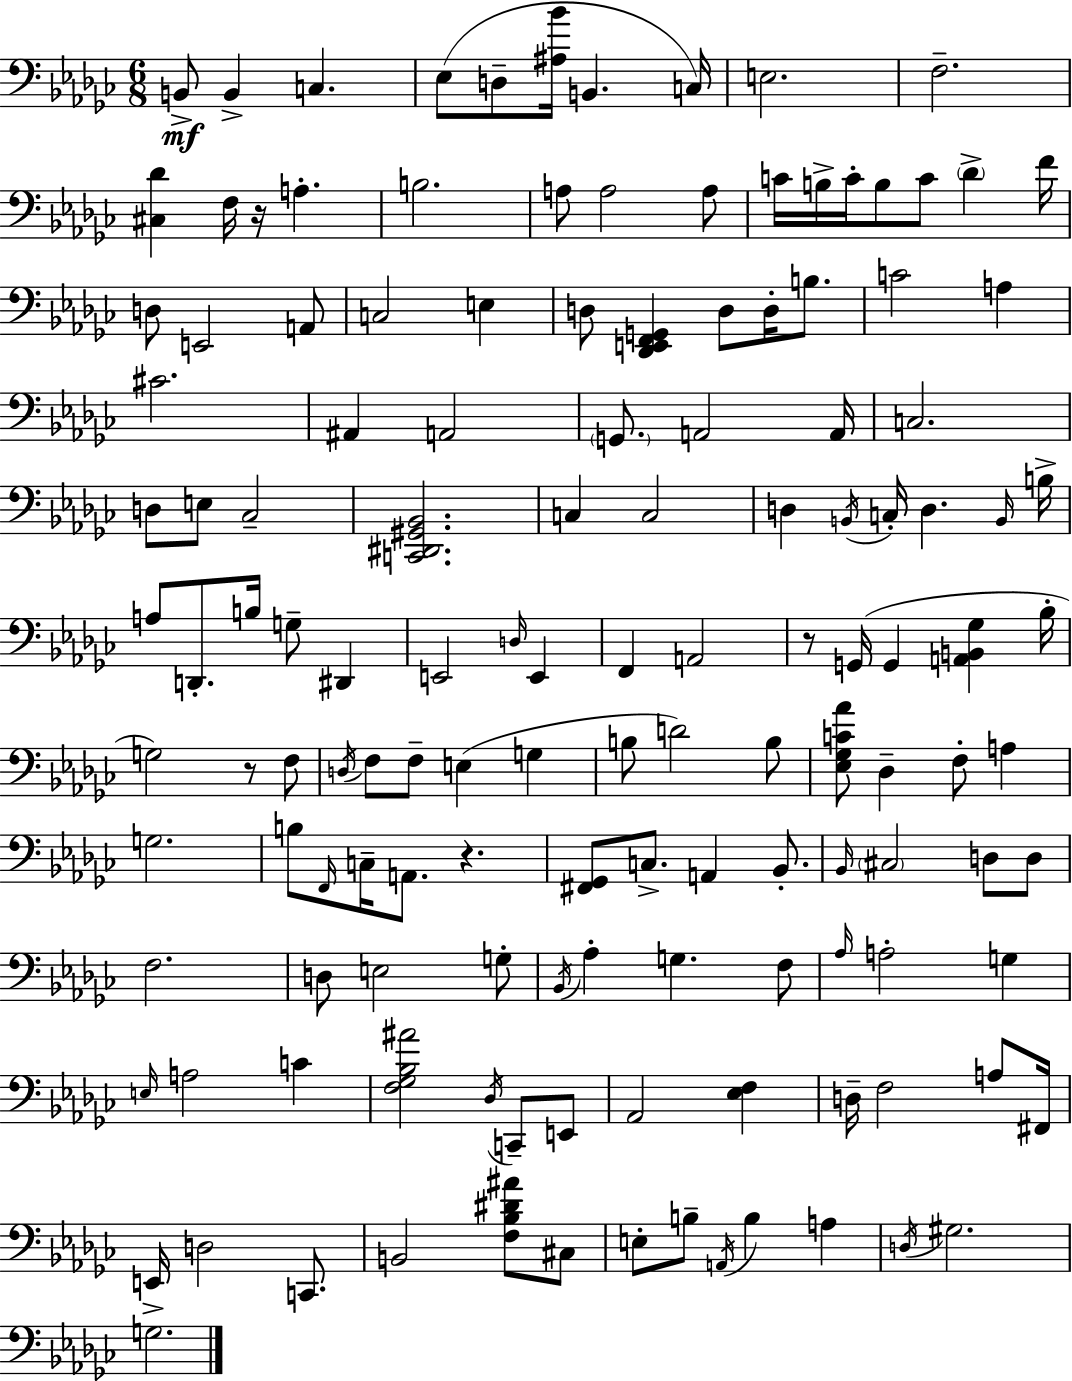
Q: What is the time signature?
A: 6/8